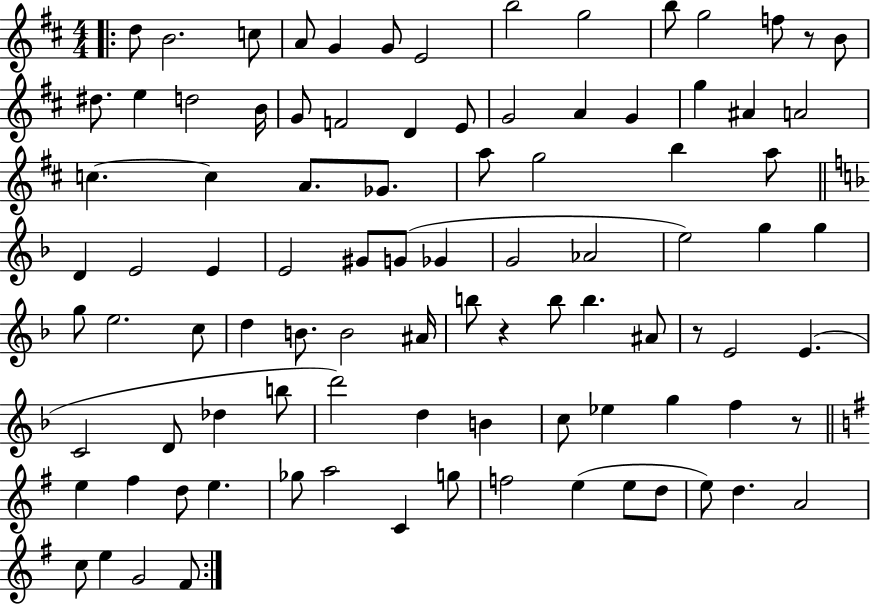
X:1
T:
M:4/4
L:1/8
K:D
|: d B6 =c | A G2 G E4 | b4 g4 | b g4 =f z B |
^d3/2 e2 =d4 B/2 | G =F4 D2 E | G4 A2 G2 | g2 ^A2 =A4 |
=c3- =c2 A3/2 _G3/2 | a g4 b2 a ||
K:F
D2 E4 E2 | E4 ^G (=G _G2 | G4 _A4 | e4) g2 g2 |
g e6 c | d2 =B3/2 =B4 ^A/2 | =b z2 =b =b3 ^A | z E4 (E3 |
C4 D _d2 =b | d'4) d2 =B2 | c _e2 g2 f2 z ||
K:Em
e2 f2 d e3 | _g a4 C2 =g | =f4 (e2 e d | e) d3 A4 |
c e2 G4 F :|